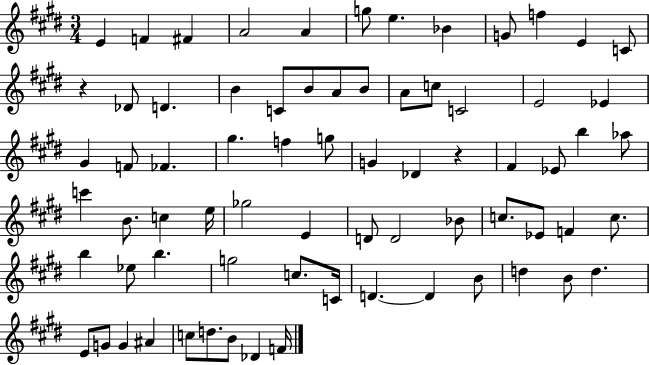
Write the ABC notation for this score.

X:1
T:
M:3/4
L:1/8
K:E
E2 =F2 ^F2 | A4 A2 | =g e3 _B2 | =G =f2 E2 =C |
z2 _D =D3 | B2 =C B A B | A =c =C4 | E4 _E2 |
G2 =F _F3 | g3 =f2 =g | =G2 _D2 z2 | F2 _E b2 _a |
=c'2 B3/2 =c2 e/2 | _g4 E2 | =D =D4 _B | =c3/2 _E =F2 =c3/2 |
b2 _e b3 | =g4 =c3/2 =C/2 | =D3- =D2 B | =d2 B =d3 |
E =G =G2 ^A2 | =c =d3/2 B _D2 =F/2 |]